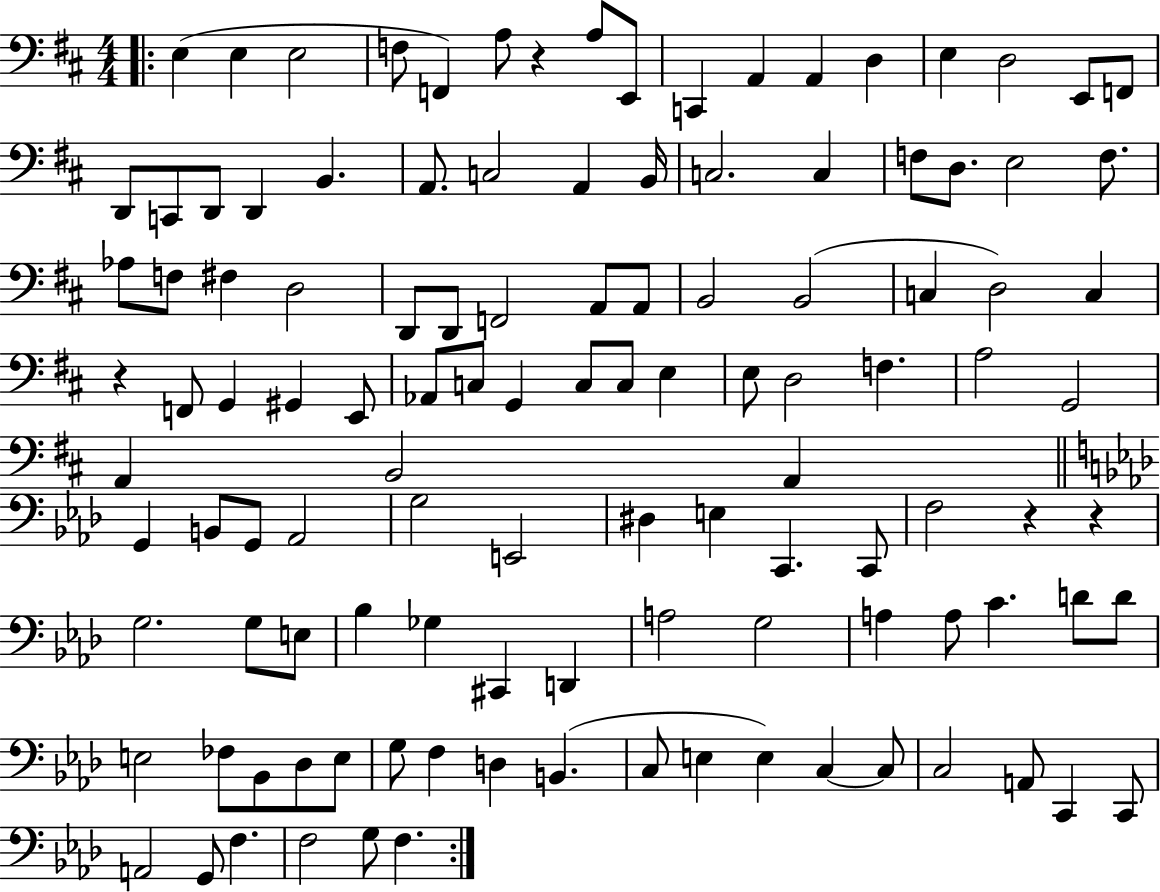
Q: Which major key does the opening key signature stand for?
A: D major